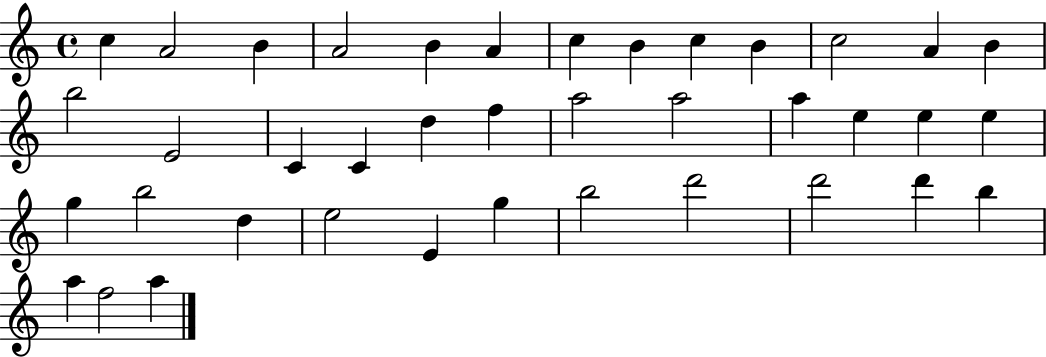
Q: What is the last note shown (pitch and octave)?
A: A5